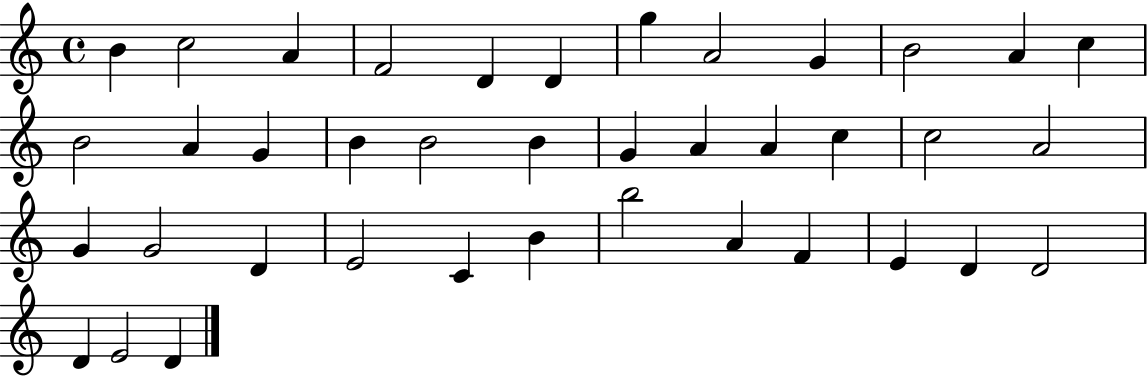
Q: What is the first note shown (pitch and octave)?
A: B4